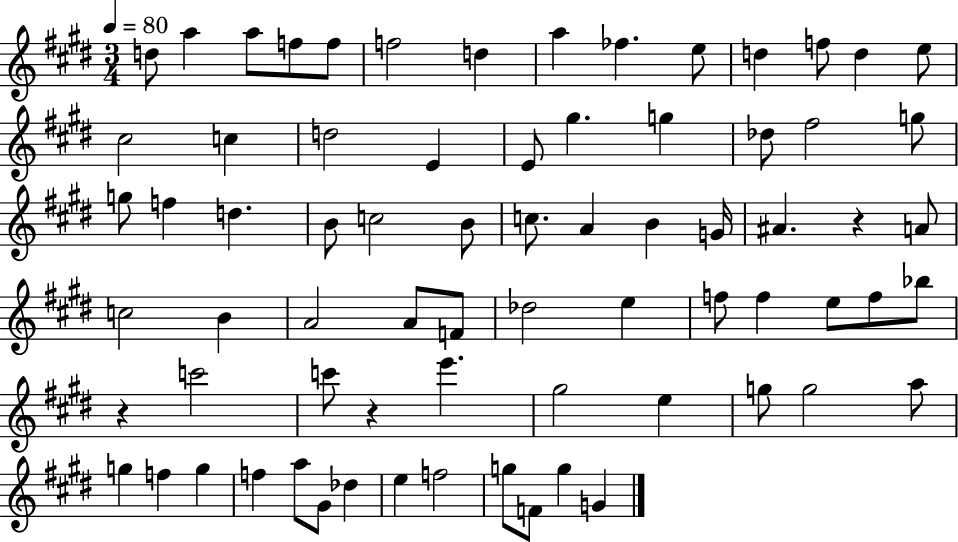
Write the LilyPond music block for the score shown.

{
  \clef treble
  \numericTimeSignature
  \time 3/4
  \key e \major
  \tempo 4 = 80
  d''8 a''4 a''8 f''8 f''8 | f''2 d''4 | a''4 fes''4. e''8 | d''4 f''8 d''4 e''8 | \break cis''2 c''4 | d''2 e'4 | e'8 gis''4. g''4 | des''8 fis''2 g''8 | \break g''8 f''4 d''4. | b'8 c''2 b'8 | c''8. a'4 b'4 g'16 | ais'4. r4 a'8 | \break c''2 b'4 | a'2 a'8 f'8 | des''2 e''4 | f''8 f''4 e''8 f''8 bes''8 | \break r4 c'''2 | c'''8 r4 e'''4. | gis''2 e''4 | g''8 g''2 a''8 | \break g''4 f''4 g''4 | f''4 a''8 gis'8 des''4 | e''4 f''2 | g''8 f'8 g''4 g'4 | \break \bar "|."
}